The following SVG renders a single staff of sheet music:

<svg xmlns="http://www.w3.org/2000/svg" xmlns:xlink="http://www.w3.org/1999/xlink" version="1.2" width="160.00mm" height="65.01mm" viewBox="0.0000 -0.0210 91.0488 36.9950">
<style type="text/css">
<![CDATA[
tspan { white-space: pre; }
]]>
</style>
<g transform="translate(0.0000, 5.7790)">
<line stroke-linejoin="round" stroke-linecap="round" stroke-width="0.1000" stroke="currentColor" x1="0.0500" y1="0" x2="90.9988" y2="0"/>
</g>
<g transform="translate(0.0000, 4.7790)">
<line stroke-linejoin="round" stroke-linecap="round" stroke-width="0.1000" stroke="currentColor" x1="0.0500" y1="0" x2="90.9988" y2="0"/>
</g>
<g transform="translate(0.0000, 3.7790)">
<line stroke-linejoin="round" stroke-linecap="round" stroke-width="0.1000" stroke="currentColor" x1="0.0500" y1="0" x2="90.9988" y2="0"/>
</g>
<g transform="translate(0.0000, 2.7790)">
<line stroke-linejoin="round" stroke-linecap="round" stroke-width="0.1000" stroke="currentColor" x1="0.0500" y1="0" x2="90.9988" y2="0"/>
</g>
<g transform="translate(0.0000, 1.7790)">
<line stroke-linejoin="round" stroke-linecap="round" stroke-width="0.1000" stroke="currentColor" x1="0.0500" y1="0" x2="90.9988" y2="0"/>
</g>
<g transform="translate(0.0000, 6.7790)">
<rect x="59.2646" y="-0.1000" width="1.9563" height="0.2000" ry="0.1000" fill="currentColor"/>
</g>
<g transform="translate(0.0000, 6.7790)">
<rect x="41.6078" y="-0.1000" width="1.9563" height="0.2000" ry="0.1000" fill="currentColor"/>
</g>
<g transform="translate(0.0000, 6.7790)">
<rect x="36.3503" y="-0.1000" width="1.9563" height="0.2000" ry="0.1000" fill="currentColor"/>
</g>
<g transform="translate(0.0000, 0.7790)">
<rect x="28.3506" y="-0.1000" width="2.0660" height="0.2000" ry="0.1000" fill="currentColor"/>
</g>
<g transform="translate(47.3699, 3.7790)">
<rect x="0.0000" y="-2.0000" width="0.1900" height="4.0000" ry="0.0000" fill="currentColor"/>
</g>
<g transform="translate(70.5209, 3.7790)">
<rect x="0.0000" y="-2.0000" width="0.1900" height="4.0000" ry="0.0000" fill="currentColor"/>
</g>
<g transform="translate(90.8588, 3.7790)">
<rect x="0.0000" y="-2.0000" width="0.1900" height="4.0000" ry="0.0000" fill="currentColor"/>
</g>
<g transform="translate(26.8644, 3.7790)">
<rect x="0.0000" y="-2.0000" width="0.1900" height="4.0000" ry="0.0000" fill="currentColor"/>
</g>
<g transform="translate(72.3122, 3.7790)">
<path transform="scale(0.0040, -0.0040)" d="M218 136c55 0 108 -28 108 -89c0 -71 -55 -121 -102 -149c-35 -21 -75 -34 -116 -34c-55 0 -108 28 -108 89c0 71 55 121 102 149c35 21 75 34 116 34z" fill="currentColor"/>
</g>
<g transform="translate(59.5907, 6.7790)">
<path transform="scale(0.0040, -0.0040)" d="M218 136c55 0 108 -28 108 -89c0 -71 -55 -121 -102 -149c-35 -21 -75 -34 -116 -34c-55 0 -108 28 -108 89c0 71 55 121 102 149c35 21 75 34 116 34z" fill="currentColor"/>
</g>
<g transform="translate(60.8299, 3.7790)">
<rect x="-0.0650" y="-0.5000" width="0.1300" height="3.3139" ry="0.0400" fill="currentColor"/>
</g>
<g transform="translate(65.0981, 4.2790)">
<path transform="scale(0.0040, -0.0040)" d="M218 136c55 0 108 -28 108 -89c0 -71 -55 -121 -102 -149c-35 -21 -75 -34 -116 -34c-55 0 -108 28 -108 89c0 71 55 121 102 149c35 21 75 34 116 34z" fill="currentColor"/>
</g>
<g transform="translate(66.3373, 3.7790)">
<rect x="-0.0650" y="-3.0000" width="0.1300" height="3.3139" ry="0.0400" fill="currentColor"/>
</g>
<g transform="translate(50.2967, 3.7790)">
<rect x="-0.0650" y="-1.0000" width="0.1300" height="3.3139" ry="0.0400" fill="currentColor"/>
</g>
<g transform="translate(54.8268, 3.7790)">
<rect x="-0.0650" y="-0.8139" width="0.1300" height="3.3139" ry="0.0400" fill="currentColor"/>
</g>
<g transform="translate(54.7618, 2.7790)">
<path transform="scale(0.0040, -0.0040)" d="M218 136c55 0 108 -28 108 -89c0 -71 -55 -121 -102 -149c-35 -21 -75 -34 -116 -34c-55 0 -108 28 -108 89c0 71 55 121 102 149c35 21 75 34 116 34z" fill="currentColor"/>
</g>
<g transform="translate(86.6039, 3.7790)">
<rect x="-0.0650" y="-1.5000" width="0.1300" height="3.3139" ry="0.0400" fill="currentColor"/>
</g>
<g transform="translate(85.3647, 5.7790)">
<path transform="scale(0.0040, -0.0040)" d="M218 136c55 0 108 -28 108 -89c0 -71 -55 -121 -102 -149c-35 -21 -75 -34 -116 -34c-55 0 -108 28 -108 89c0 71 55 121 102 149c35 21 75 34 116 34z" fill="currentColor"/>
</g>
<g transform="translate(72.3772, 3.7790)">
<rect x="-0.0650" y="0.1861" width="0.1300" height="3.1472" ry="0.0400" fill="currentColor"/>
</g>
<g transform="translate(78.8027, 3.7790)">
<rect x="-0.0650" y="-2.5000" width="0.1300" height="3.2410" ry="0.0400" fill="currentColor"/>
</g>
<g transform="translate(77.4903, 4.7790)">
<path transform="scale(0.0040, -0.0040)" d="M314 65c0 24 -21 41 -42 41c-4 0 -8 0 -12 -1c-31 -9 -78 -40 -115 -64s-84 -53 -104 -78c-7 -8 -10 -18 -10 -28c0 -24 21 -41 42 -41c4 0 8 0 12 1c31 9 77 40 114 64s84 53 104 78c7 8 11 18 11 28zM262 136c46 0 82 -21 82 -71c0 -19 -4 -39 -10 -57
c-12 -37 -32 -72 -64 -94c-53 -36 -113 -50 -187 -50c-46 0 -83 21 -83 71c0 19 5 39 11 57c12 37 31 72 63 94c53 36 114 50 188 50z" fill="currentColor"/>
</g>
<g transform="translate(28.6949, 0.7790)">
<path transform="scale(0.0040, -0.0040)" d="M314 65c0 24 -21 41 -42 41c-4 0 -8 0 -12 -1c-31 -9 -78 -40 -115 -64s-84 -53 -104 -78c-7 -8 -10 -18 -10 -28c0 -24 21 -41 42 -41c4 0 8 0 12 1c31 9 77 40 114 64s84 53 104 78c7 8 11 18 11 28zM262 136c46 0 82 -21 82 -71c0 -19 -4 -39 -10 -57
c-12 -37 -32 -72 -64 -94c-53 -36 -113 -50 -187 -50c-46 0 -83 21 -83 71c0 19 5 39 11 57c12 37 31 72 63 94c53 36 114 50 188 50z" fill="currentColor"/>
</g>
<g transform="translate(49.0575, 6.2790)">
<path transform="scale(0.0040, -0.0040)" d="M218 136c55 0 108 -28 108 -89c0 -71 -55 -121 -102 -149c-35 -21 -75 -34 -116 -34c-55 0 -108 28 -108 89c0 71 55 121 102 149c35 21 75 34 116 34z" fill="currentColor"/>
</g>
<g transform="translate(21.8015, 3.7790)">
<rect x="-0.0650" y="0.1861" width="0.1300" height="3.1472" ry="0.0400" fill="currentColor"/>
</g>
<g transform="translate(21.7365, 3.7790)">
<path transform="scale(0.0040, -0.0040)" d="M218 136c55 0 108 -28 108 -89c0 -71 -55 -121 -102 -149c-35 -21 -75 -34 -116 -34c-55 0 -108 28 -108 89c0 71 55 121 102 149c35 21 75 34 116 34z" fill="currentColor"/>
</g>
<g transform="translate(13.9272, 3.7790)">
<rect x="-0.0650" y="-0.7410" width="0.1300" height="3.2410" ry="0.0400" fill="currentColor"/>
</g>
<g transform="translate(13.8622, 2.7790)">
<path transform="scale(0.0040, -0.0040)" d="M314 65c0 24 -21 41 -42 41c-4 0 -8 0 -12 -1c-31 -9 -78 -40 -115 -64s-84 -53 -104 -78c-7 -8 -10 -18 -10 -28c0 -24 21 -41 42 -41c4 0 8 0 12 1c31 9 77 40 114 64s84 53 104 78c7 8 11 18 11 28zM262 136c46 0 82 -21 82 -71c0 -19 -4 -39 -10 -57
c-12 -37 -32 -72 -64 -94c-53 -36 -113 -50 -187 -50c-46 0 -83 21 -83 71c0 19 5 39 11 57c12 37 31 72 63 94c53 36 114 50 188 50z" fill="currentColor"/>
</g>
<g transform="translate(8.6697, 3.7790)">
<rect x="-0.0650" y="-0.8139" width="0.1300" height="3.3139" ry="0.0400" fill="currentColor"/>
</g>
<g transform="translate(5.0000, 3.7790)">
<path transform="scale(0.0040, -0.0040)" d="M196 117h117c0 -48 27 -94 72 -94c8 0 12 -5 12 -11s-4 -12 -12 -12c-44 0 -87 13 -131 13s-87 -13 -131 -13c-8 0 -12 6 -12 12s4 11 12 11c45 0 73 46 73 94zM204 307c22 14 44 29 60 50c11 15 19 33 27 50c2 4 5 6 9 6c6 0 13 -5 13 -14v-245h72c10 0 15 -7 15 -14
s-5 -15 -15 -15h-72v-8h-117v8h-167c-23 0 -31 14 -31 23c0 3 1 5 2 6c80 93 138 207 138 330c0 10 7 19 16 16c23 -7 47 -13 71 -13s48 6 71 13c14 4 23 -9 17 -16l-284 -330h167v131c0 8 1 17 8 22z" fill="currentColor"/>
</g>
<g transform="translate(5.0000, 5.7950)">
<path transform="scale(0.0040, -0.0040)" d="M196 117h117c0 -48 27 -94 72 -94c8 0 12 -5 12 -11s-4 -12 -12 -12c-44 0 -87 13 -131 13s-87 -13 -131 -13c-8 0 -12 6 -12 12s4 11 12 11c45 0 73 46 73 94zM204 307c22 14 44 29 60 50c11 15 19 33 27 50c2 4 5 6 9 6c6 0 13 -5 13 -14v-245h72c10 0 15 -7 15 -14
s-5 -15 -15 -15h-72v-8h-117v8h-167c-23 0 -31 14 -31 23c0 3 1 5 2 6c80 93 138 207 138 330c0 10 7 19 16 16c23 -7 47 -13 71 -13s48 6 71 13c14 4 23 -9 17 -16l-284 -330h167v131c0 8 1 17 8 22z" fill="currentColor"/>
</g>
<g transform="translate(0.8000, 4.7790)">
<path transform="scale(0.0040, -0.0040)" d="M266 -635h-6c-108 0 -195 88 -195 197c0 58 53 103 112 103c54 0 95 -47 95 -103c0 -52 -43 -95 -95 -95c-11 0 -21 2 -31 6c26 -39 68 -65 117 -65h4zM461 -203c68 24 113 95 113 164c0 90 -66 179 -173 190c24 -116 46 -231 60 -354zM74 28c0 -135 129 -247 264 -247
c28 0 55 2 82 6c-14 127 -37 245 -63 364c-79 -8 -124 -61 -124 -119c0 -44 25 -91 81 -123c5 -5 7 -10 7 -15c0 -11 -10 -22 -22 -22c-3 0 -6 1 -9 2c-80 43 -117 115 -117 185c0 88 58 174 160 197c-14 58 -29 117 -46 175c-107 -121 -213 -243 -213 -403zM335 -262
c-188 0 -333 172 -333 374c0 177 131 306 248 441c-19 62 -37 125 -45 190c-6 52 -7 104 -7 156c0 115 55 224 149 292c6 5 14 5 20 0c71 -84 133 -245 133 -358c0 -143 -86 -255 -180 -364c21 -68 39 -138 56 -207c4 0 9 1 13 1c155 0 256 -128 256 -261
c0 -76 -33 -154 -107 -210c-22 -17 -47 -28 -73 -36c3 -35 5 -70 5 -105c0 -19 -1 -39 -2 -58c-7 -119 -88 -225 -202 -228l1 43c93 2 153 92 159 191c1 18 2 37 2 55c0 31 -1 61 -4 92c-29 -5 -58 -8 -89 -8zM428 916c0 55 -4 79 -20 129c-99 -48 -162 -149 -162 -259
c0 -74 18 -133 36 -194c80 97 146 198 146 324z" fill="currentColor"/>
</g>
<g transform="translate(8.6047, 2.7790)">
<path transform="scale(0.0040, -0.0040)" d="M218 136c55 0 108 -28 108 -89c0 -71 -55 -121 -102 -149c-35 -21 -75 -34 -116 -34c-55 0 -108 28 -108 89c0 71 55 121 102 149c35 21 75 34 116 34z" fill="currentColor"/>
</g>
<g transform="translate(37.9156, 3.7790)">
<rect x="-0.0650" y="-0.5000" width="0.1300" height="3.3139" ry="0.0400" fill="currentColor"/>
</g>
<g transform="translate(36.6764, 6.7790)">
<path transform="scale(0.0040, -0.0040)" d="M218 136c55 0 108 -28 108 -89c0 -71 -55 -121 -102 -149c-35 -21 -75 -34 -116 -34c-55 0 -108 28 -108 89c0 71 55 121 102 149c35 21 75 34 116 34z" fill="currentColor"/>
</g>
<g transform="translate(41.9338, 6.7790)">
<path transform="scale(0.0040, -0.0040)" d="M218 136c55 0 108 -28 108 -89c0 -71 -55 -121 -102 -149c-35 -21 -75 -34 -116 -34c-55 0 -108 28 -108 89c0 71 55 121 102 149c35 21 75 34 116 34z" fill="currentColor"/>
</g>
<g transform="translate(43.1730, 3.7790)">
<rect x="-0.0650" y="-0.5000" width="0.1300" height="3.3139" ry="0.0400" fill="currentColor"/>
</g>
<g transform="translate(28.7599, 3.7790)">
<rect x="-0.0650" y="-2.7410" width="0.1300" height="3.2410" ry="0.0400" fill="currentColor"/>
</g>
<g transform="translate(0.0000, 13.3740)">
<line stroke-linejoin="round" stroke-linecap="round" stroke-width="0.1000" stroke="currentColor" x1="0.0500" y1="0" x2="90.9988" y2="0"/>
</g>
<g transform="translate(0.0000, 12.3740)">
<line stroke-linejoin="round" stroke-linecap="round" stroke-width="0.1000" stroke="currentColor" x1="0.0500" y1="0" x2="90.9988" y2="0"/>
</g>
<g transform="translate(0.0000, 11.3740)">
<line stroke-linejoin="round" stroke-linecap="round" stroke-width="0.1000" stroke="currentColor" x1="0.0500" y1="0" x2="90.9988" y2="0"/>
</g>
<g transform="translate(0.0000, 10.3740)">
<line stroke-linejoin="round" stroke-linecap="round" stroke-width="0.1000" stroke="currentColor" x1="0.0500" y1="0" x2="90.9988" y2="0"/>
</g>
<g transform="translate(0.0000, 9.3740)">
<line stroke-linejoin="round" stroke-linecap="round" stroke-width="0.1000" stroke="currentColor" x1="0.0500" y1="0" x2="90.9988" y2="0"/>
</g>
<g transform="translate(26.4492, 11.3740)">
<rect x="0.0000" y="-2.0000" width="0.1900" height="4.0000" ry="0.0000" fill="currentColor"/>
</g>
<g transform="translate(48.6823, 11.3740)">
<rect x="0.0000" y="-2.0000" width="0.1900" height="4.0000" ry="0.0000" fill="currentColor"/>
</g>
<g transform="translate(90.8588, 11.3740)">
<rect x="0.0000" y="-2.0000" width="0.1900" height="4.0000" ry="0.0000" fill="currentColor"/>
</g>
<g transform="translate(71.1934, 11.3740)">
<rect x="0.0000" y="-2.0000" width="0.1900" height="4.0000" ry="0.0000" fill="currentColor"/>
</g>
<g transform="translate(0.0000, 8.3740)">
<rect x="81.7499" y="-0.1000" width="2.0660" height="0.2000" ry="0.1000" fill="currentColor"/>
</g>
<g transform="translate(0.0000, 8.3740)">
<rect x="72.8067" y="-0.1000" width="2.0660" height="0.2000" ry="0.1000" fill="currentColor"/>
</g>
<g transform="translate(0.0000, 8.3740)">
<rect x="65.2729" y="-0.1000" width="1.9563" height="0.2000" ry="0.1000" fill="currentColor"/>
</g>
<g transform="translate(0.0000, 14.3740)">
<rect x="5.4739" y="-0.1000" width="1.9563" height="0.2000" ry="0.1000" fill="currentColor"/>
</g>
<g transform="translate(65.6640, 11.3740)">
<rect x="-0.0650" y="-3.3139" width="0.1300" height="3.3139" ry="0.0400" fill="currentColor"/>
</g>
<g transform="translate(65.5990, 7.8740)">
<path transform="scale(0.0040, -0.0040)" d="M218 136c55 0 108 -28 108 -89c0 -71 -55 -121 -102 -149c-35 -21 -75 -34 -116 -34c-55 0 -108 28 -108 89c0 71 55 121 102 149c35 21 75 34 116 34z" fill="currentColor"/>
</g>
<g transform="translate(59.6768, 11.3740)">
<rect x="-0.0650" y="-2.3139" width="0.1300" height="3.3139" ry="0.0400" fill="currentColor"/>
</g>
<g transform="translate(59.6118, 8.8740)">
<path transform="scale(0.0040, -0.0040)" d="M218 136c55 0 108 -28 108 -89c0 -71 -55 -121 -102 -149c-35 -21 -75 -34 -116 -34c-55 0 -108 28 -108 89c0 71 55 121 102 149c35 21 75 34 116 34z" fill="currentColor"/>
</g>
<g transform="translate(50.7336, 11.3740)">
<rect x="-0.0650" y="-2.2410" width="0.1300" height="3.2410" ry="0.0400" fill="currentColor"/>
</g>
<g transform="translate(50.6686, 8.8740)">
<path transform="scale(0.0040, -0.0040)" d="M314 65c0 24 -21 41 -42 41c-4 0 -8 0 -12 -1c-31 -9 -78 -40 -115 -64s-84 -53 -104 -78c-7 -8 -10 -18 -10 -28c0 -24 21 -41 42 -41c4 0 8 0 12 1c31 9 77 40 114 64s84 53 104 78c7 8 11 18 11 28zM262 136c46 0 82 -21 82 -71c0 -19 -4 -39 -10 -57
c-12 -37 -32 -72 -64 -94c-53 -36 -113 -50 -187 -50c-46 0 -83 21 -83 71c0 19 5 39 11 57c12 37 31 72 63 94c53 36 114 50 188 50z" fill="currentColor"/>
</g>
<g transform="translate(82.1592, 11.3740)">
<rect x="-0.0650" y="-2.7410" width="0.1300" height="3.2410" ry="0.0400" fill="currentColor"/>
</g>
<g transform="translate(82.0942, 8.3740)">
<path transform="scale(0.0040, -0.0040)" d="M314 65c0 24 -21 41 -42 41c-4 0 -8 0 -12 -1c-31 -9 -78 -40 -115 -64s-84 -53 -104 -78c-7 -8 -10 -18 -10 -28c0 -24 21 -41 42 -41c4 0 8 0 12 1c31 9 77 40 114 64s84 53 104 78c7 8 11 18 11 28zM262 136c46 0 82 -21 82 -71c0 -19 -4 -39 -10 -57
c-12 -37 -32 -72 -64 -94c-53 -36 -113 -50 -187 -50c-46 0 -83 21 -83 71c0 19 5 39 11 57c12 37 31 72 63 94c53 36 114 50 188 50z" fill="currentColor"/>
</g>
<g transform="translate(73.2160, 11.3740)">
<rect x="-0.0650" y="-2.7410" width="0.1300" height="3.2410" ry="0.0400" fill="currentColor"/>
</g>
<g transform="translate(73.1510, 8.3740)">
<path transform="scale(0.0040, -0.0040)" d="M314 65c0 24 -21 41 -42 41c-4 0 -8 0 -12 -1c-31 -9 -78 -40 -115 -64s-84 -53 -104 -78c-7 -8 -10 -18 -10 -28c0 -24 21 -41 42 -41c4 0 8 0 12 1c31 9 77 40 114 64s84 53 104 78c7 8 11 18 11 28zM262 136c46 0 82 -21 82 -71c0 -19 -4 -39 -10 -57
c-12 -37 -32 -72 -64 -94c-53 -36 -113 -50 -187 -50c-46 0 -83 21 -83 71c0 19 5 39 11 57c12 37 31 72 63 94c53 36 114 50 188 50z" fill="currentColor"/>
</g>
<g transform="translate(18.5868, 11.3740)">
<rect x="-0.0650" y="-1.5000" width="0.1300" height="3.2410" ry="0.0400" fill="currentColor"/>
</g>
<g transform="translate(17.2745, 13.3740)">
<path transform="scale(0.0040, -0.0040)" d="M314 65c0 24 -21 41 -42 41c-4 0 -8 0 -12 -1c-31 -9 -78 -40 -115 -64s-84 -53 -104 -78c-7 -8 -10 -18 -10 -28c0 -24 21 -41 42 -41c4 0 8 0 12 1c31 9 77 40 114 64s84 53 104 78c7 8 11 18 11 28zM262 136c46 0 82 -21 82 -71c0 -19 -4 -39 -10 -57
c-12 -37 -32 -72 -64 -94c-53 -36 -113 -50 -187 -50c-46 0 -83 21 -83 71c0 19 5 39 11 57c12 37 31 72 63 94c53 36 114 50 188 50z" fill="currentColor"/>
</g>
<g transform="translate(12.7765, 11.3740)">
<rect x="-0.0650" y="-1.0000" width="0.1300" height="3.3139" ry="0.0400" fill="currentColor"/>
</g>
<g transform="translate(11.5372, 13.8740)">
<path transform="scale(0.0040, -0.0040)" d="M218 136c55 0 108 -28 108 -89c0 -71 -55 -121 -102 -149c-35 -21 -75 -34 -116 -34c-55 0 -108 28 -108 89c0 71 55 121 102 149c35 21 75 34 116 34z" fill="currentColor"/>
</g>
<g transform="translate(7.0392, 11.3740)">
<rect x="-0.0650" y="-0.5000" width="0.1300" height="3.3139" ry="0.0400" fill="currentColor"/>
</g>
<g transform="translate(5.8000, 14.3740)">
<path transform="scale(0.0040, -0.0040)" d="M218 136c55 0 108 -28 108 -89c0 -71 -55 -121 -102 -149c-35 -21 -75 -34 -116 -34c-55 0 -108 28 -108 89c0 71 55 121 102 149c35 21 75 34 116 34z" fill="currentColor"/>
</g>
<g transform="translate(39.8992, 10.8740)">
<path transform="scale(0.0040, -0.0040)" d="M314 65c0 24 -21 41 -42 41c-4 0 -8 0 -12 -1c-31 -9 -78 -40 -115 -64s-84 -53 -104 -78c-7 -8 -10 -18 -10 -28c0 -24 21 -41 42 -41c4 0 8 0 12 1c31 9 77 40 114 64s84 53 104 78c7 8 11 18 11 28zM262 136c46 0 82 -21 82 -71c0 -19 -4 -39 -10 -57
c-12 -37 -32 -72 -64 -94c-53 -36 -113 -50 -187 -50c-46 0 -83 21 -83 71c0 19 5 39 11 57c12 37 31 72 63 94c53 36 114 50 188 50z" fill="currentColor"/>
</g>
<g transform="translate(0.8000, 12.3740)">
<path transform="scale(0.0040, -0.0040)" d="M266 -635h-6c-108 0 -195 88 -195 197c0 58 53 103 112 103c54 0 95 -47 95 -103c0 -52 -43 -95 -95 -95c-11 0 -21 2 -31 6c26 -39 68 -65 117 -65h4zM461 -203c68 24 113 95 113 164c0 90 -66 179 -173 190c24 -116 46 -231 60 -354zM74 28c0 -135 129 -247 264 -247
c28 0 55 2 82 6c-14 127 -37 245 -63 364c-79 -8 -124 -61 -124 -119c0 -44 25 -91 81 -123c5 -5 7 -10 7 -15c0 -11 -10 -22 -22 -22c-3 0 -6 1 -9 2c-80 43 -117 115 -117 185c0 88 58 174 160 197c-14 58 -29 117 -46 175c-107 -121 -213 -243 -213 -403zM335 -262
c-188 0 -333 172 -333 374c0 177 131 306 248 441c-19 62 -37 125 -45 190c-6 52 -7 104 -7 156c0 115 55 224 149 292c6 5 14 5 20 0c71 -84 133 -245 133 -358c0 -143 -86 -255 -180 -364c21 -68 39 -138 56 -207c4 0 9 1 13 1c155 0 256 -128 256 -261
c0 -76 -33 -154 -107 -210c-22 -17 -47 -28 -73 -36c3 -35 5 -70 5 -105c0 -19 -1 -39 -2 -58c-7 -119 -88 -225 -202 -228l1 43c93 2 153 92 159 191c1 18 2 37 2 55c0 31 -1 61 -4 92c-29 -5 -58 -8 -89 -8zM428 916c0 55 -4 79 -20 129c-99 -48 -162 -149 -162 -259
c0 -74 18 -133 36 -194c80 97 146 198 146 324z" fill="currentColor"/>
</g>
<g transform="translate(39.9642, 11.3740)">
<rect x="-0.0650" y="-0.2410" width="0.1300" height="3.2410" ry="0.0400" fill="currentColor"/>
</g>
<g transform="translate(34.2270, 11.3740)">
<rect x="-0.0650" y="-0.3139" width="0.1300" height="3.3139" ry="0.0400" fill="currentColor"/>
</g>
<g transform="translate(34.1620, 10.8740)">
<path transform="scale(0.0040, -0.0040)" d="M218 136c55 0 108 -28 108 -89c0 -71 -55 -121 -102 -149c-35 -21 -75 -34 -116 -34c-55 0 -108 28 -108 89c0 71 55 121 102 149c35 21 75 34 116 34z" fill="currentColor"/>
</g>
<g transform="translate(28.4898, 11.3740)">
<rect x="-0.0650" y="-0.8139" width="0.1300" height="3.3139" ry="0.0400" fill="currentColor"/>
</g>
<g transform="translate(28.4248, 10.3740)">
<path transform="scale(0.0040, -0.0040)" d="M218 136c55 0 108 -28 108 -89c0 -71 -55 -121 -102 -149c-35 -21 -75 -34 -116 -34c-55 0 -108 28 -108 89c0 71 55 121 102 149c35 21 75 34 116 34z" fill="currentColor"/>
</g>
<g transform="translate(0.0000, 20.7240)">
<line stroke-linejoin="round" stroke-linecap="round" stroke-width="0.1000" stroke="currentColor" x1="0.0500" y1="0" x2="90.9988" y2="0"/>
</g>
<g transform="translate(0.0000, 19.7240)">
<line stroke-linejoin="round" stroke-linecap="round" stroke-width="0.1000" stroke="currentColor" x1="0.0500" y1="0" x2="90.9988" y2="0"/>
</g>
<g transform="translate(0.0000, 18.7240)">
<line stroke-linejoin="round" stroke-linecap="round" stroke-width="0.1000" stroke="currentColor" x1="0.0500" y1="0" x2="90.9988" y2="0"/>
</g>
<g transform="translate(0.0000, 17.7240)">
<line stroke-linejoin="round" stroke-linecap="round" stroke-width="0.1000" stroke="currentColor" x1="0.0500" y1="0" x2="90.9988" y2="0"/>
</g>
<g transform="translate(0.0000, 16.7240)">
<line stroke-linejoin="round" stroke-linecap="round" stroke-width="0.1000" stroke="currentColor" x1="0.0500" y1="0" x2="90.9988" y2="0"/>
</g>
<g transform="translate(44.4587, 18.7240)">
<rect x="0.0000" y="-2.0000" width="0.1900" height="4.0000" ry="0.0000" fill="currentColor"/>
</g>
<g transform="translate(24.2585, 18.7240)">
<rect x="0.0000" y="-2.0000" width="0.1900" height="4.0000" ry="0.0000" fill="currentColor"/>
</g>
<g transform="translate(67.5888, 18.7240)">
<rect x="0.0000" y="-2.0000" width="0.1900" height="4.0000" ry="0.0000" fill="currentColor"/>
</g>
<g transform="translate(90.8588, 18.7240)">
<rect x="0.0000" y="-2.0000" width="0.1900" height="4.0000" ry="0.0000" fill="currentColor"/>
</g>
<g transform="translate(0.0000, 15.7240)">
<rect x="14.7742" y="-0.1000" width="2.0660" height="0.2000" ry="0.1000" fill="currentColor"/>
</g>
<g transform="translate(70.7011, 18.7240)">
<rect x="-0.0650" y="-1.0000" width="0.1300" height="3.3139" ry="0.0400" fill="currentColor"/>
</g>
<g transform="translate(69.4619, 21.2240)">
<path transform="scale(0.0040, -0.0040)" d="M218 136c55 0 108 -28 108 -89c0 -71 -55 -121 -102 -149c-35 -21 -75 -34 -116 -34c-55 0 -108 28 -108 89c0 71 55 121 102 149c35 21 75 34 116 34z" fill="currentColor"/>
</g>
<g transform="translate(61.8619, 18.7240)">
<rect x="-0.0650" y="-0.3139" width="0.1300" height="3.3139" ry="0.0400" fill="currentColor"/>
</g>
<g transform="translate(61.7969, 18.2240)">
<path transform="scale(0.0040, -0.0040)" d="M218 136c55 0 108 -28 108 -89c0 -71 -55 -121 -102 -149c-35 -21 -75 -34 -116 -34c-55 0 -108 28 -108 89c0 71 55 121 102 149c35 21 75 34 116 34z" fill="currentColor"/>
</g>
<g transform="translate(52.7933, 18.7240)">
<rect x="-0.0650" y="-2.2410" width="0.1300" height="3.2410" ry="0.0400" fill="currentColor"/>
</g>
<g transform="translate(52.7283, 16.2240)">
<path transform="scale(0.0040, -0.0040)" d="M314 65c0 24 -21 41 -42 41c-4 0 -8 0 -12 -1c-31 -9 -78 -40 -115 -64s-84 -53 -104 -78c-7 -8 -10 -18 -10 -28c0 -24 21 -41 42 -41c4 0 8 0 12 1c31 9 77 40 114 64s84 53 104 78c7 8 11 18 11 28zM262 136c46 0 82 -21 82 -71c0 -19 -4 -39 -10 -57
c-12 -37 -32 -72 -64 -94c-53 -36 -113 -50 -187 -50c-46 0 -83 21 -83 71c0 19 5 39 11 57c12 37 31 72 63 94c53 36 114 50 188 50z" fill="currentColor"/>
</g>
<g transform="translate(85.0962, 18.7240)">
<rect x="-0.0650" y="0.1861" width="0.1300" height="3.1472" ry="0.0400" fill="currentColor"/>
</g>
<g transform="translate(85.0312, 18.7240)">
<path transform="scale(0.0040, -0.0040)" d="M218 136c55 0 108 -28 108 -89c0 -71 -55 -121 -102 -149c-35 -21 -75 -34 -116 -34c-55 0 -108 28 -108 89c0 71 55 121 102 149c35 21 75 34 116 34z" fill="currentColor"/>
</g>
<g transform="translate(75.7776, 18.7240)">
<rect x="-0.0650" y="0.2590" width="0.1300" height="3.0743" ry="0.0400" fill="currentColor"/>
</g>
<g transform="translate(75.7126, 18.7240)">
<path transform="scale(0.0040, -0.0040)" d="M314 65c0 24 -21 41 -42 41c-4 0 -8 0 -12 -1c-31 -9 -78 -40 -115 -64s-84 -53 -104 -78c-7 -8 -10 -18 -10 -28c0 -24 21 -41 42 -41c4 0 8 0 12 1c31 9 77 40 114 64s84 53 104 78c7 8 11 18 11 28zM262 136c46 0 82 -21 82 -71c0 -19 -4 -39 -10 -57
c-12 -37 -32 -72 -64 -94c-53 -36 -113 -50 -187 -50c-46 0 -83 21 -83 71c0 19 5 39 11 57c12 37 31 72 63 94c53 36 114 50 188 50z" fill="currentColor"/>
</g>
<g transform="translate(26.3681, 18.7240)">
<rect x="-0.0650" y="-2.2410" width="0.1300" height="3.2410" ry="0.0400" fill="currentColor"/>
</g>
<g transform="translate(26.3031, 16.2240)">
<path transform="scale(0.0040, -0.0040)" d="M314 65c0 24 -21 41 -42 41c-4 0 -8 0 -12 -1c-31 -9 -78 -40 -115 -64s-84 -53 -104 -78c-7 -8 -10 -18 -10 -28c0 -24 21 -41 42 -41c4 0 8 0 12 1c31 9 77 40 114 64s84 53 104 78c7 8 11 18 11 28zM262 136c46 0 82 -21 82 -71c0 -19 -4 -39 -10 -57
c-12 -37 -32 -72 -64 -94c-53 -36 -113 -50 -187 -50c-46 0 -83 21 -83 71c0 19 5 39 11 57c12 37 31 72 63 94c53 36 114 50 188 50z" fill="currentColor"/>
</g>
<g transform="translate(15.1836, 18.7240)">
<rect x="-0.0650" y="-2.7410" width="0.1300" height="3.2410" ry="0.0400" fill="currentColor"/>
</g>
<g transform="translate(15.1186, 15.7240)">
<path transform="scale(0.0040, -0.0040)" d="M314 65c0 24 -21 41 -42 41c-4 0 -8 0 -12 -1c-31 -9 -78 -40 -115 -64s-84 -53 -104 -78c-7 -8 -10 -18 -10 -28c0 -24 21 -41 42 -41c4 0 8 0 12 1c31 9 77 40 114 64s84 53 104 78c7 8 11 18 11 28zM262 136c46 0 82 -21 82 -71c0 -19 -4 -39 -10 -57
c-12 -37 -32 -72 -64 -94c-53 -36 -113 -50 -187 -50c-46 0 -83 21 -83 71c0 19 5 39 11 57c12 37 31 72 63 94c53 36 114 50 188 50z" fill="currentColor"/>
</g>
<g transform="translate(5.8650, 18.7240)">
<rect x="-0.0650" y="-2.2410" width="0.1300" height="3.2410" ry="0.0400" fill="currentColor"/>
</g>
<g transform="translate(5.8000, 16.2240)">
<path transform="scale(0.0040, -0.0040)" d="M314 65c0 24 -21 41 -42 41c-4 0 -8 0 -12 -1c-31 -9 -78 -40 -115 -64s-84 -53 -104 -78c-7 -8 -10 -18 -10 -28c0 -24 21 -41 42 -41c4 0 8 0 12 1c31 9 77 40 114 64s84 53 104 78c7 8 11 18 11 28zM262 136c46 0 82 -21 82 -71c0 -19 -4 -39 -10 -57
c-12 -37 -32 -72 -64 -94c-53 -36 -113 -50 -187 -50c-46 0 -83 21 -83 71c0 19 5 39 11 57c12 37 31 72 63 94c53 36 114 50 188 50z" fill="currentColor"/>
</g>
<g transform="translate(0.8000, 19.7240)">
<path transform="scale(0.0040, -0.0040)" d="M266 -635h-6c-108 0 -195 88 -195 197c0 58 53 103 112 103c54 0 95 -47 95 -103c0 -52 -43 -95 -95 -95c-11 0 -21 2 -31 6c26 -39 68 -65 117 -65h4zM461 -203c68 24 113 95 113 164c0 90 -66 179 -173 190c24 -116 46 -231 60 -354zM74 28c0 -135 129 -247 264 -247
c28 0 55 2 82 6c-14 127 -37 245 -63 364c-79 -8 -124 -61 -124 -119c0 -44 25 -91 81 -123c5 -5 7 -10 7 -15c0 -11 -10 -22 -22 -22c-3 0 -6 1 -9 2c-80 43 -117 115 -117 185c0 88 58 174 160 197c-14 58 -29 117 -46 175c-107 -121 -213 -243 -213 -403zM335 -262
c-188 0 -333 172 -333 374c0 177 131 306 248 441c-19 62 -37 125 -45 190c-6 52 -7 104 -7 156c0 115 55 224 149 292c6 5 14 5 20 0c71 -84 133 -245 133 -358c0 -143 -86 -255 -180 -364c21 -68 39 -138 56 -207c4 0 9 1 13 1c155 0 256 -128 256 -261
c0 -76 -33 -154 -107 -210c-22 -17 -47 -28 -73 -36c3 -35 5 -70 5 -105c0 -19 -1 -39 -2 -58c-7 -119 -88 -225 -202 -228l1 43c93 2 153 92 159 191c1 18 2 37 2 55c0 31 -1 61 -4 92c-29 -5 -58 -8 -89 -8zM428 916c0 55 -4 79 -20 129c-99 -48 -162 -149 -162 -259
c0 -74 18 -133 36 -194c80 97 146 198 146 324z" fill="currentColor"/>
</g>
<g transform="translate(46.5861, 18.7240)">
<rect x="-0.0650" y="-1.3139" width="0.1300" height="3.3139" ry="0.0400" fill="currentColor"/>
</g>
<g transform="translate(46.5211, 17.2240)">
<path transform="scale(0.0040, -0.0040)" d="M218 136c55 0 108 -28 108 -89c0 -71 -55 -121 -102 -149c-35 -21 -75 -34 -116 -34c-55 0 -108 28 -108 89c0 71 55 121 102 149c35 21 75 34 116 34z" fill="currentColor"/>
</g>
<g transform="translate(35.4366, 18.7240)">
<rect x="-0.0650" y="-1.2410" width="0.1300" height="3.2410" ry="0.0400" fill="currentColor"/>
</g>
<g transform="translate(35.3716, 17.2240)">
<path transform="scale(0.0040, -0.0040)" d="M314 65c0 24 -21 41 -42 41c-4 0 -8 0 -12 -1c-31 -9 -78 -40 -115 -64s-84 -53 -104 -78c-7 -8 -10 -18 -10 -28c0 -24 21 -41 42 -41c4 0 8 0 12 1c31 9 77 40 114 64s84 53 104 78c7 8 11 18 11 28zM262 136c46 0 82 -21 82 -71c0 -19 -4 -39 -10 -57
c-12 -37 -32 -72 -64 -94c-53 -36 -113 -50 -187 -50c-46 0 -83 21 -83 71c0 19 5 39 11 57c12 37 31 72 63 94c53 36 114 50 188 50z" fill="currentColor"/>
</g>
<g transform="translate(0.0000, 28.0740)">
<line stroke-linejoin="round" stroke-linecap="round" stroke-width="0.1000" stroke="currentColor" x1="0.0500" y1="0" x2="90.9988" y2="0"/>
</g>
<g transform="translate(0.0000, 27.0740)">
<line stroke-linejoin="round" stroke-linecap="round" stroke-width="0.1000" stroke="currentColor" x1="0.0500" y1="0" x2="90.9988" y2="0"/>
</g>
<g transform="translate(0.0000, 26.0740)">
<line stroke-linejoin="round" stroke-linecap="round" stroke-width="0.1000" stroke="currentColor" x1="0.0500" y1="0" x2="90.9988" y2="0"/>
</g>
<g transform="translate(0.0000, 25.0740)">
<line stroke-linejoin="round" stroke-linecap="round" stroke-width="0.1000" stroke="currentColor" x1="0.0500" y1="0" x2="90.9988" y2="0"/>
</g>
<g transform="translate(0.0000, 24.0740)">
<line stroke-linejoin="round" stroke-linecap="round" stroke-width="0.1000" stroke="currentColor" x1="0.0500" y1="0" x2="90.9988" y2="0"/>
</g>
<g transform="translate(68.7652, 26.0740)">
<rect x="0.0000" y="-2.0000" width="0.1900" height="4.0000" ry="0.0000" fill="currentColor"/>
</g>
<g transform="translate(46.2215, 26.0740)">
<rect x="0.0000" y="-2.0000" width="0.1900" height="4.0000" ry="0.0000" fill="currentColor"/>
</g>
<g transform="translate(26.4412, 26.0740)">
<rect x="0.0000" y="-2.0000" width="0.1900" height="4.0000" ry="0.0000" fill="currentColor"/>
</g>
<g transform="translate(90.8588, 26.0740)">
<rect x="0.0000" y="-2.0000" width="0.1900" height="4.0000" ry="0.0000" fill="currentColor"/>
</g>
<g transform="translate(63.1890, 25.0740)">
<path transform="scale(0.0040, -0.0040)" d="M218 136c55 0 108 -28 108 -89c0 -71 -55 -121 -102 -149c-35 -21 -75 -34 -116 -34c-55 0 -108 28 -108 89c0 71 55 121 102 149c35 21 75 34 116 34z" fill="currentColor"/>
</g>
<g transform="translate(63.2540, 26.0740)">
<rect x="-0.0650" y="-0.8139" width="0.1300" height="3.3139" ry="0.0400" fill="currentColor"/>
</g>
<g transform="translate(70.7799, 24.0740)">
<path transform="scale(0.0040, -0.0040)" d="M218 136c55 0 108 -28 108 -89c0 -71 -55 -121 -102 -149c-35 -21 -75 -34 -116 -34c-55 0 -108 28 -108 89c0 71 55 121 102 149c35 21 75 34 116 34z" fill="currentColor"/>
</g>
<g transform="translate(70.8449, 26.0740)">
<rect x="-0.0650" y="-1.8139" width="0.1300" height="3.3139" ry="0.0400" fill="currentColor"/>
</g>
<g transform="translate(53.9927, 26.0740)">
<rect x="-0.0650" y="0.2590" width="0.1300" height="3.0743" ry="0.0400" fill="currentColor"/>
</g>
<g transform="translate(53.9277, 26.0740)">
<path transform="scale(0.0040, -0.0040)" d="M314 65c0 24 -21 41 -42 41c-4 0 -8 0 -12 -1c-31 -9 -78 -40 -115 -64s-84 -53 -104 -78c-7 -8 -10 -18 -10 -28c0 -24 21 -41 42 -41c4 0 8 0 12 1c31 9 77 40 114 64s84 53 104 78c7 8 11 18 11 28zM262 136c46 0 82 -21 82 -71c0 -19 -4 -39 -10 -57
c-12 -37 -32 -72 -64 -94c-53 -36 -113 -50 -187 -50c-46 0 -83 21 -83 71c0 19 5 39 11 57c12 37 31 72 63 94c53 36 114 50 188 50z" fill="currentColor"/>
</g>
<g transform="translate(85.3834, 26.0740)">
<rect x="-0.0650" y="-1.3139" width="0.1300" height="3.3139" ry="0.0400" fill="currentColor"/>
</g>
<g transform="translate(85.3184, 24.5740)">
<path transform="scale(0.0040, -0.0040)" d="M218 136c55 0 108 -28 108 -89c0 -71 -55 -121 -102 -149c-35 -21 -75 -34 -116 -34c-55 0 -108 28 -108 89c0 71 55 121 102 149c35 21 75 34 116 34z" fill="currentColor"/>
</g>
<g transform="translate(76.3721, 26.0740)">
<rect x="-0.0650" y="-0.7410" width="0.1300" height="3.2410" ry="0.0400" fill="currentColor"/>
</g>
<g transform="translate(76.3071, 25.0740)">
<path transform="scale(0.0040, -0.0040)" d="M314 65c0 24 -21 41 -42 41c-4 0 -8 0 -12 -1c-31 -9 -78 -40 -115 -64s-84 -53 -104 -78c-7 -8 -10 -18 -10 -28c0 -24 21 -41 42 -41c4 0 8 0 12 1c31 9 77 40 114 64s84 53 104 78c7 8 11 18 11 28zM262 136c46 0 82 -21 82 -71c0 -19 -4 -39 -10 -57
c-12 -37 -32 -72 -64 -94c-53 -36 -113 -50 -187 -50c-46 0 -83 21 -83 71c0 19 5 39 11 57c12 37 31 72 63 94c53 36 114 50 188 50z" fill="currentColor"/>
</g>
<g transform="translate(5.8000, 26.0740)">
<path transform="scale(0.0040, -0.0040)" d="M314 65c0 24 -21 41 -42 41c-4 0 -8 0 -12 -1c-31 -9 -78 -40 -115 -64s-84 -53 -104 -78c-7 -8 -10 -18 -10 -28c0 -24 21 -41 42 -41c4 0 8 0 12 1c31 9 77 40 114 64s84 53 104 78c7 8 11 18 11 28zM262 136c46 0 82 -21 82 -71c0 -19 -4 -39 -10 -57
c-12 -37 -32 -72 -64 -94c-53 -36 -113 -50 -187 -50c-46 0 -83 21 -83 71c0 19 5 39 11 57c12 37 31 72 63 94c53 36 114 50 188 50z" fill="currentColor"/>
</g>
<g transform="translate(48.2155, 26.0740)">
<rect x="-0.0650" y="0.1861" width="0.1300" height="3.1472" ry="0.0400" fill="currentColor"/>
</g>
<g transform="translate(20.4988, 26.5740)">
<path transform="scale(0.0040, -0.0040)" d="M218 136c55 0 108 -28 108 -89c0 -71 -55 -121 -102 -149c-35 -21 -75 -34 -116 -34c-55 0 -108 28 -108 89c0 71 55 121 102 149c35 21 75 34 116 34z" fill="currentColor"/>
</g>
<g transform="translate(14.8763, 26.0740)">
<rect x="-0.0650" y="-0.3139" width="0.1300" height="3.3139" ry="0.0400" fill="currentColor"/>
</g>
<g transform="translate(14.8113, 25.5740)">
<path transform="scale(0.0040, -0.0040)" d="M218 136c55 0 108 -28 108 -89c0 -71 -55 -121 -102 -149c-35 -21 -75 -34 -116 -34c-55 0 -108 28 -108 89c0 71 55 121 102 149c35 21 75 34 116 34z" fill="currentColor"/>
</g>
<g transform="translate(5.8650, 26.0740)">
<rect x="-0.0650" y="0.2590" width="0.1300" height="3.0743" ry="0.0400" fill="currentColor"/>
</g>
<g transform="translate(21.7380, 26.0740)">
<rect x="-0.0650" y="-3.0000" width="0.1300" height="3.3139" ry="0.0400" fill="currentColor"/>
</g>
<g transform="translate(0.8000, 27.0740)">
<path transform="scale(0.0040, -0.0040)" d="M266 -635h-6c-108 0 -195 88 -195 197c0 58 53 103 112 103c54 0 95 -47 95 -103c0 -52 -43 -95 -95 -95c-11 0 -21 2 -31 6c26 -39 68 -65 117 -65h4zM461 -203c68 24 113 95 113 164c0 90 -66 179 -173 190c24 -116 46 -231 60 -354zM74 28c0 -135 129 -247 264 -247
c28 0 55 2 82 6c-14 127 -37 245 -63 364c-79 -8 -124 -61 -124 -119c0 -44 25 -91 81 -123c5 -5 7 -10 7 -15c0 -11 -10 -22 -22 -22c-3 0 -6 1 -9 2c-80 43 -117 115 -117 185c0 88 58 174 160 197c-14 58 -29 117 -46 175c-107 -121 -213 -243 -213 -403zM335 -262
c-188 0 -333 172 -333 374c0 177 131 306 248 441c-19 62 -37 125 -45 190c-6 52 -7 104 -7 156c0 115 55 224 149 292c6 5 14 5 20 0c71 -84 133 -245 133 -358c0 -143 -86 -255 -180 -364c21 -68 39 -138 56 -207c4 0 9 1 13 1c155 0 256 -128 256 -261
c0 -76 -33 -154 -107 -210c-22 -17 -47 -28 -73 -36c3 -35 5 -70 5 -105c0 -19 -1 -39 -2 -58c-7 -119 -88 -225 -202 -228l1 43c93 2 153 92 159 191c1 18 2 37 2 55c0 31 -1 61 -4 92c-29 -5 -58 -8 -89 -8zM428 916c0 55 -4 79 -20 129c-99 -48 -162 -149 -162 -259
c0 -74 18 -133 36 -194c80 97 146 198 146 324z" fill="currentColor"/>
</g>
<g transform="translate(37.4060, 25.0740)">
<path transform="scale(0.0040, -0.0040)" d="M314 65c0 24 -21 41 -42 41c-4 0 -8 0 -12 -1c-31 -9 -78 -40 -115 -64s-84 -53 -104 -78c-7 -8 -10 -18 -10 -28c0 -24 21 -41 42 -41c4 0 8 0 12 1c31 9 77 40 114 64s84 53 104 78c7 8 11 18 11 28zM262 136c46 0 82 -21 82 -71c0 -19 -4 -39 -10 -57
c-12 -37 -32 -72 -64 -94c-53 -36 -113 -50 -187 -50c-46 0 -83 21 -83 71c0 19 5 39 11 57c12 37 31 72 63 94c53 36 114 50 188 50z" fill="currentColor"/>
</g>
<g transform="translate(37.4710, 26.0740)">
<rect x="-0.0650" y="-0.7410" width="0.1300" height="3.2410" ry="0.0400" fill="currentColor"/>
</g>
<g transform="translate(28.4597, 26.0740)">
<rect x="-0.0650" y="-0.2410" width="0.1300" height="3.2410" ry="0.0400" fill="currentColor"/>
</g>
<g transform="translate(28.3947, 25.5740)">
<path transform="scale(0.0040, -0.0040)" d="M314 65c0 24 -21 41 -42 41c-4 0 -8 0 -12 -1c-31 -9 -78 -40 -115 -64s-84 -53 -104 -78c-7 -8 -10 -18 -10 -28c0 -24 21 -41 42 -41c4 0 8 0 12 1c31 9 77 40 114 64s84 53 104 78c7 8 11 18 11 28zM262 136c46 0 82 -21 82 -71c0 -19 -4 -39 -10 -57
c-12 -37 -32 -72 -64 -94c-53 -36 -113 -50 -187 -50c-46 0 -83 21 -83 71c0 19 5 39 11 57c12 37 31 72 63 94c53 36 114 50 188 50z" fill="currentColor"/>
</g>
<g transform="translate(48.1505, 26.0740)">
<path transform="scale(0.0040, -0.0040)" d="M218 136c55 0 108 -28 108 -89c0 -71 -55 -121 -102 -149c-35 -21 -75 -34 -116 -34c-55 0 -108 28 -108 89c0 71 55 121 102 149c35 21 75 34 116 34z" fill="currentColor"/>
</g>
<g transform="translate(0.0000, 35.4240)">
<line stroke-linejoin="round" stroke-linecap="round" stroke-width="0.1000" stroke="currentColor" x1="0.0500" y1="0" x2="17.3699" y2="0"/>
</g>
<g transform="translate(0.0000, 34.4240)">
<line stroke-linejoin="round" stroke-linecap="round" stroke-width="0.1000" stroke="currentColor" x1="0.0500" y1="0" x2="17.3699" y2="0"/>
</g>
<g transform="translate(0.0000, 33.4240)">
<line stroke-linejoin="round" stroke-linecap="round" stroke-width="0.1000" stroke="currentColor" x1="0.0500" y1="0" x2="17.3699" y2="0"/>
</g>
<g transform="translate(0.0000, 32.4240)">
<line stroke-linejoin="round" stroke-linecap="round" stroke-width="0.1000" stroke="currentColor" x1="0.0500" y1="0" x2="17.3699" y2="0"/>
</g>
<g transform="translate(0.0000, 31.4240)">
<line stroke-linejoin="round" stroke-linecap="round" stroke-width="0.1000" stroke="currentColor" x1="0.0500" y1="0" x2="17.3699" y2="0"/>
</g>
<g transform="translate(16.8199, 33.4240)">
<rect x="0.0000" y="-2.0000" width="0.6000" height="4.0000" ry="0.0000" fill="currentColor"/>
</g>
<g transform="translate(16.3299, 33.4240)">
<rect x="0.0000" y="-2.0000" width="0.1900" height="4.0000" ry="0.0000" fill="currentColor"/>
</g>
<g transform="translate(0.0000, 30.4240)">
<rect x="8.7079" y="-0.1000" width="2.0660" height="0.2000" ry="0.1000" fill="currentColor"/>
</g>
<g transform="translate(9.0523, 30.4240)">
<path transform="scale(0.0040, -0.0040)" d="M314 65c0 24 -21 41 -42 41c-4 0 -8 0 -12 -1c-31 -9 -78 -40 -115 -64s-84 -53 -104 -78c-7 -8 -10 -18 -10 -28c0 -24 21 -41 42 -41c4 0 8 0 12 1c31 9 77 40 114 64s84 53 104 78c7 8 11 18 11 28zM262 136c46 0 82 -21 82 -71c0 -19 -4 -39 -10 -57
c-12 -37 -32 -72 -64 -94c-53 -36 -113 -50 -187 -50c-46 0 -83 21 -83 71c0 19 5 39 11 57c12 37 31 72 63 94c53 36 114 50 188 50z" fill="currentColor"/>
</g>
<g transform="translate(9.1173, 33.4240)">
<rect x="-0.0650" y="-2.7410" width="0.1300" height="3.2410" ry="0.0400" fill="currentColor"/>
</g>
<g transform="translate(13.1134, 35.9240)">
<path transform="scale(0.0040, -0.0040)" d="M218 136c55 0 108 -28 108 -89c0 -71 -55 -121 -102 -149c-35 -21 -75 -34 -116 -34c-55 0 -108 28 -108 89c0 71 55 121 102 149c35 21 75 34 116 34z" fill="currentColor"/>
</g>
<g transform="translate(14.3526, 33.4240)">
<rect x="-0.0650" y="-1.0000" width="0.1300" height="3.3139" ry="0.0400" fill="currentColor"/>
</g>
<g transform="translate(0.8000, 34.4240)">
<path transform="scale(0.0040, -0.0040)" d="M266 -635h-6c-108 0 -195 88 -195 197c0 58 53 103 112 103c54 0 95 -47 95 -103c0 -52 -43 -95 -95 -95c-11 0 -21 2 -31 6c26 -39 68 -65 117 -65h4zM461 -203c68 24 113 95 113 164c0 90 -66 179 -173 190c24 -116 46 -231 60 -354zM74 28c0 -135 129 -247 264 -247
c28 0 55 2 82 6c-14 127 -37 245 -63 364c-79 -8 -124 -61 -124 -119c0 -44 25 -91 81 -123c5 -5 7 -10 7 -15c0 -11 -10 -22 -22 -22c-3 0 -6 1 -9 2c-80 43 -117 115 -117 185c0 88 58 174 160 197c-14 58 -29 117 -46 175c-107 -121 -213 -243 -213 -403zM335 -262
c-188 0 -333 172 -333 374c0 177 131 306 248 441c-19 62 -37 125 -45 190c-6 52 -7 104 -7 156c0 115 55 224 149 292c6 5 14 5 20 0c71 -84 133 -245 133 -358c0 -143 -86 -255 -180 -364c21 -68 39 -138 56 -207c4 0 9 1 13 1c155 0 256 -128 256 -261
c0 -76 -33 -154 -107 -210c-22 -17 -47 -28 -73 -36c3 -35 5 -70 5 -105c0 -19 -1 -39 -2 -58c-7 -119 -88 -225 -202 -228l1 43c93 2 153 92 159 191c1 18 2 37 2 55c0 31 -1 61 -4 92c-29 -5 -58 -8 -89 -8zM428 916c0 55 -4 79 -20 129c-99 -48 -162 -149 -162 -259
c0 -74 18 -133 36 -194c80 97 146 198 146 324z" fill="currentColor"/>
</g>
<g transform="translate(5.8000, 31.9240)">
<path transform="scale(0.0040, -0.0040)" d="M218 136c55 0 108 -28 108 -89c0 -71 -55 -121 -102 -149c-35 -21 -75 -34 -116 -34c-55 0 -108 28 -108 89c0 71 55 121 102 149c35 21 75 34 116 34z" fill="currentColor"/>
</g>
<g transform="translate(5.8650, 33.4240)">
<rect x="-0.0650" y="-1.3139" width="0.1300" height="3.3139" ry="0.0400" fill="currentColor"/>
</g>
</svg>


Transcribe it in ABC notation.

X:1
T:
M:4/4
L:1/8
K:C
d2 d4 B2 | a4 C2 C2 | D2 d2 C2 A2 | B2 G4 E2 |
C2 D2 E4 | d2 c2 c4 | g4 g2 b2 | a4 a4 |
g4 a4 | g4 e4 | e2 g4 c2 | D2 B4 B2 |
B4 c2 A2 | c4 d4 | B2 B4 d2 | f2 d4 e2 |
e2 a4 D2 |]